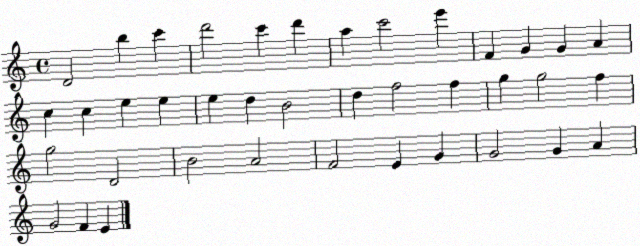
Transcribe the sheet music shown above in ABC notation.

X:1
T:
M:C
L:1/8
K:C
D4 b2 c'2 | d'4 c'2 d'2 | a2 c'4 e'2 | F2 G2 G2 A2 |
c2 c2 e2 e2 | e2 d2 B4 | d2 f4 f2 | g2 g4 f2 |
g4 D4 | B4 A4 | F4 E2 G2 | G4 G2 A2 |
G4 F2 E2 |]